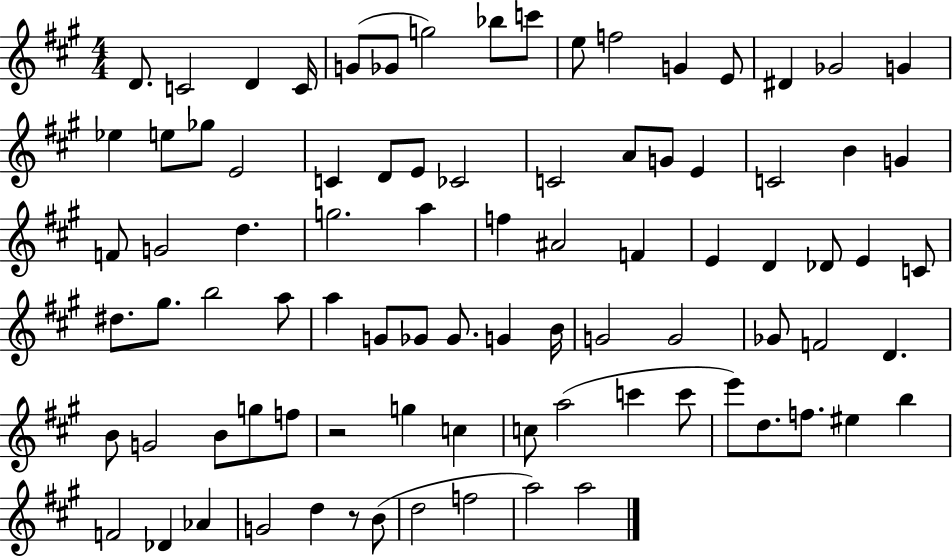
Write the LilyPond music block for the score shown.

{
  \clef treble
  \numericTimeSignature
  \time 4/4
  \key a \major
  d'8. c'2 d'4 c'16 | g'8( ges'8 g''2) bes''8 c'''8 | e''8 f''2 g'4 e'8 | dis'4 ges'2 g'4 | \break ees''4 e''8 ges''8 e'2 | c'4 d'8 e'8 ces'2 | c'2 a'8 g'8 e'4 | c'2 b'4 g'4 | \break f'8 g'2 d''4. | g''2. a''4 | f''4 ais'2 f'4 | e'4 d'4 des'8 e'4 c'8 | \break dis''8. gis''8. b''2 a''8 | a''4 g'8 ges'8 ges'8. g'4 b'16 | g'2 g'2 | ges'8 f'2 d'4. | \break b'8 g'2 b'8 g''8 f''8 | r2 g''4 c''4 | c''8 a''2( c'''4 c'''8 | e'''8) d''8. f''8. eis''4 b''4 | \break f'2 des'4 aes'4 | g'2 d''4 r8 b'8( | d''2 f''2 | a''2) a''2 | \break \bar "|."
}